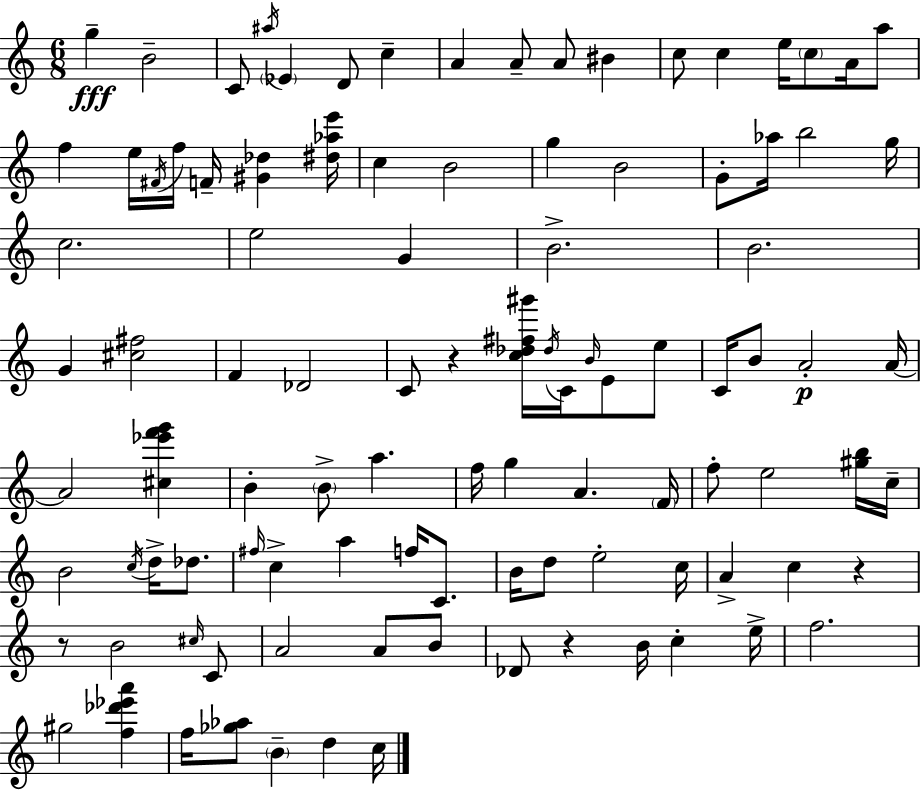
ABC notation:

X:1
T:
M:6/8
L:1/8
K:Am
!fff!!tenuto!g2 !tenuto!B4 | C {/^a/2} _E2 D !tenuto!c2 | A2 !tenuto!A A ^B2 | c c2 e/2 c A/2 a |
f2 e/2 {/^F/2} =f/2 !tenuto!=F/2 [^G_d]2 [^d_ae']/2 | c2 B4 | g2 B4 | .G _a/2 b4 g/2 |
c6 | e4 G2 | !accent!B6 | B6 |
G2 [^c^f]4 | F2 _D4 | C z2 [c_d^f^g']/2 {/_d/2} C/2 {B/2} E e | C/2 B !p!.A4 A/2- |
A4 [^c_e'f'g']2 | .B2 !accent!B a3 | f/2 g2 A3 F/2 | .f e4 [^gb]/2 !tenuto!c/2 |
B4 {/c/2} !accent!d/2 _d3/2 | {^f/2} !accent!c2 a2 =f/2 C3/2 | B/2 d .e4 c/2 | !accent!A2 c2 z2 |
z B4 {^c/2} =C | A4 A B | _D z2 B/2 .c2 !accent!e/2 | f6 |
^g4 [f_d'_e'a']2 | f/2 [_g_a] !tenuto!B2 d2 c/2 |]